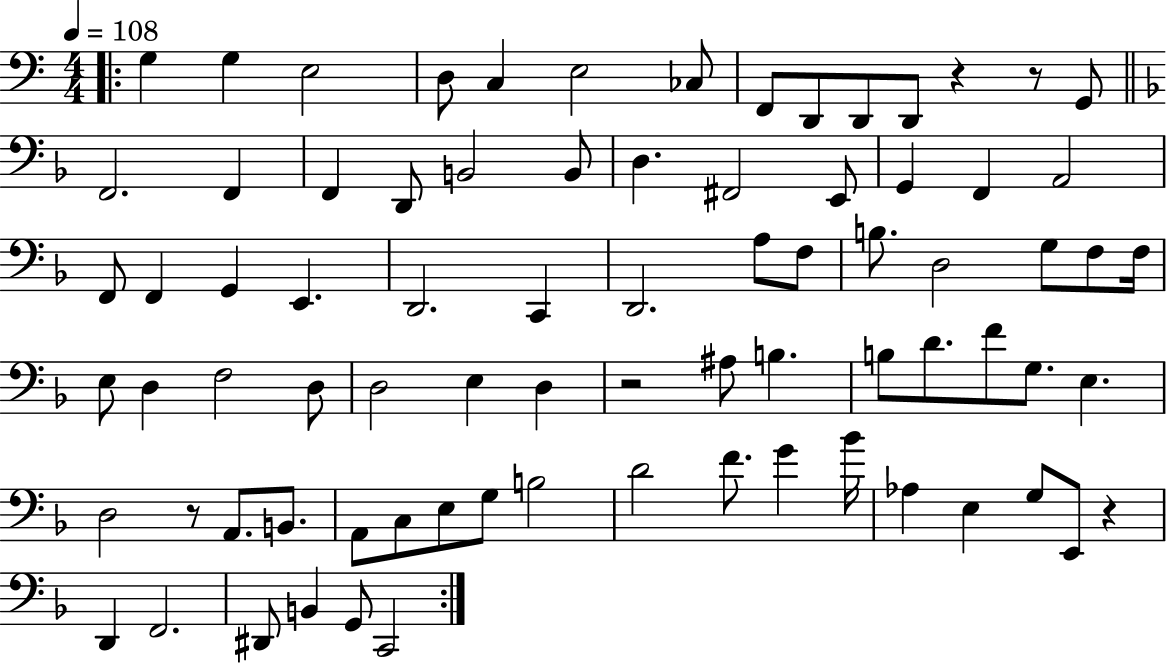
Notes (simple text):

G3/q G3/q E3/h D3/e C3/q E3/h Cb3/e F2/e D2/e D2/e D2/e R/q R/e G2/e F2/h. F2/q F2/q D2/e B2/h B2/e D3/q. F#2/h E2/e G2/q F2/q A2/h F2/e F2/q G2/q E2/q. D2/h. C2/q D2/h. A3/e F3/e B3/e. D3/h G3/e F3/e F3/s E3/e D3/q F3/h D3/e D3/h E3/q D3/q R/h A#3/e B3/q. B3/e D4/e. F4/e G3/e. E3/q. D3/h R/e A2/e. B2/e. A2/e C3/e E3/e G3/e B3/h D4/h F4/e. G4/q Bb4/s Ab3/q E3/q G3/e E2/e R/q D2/q F2/h. D#2/e B2/q G2/e C2/h